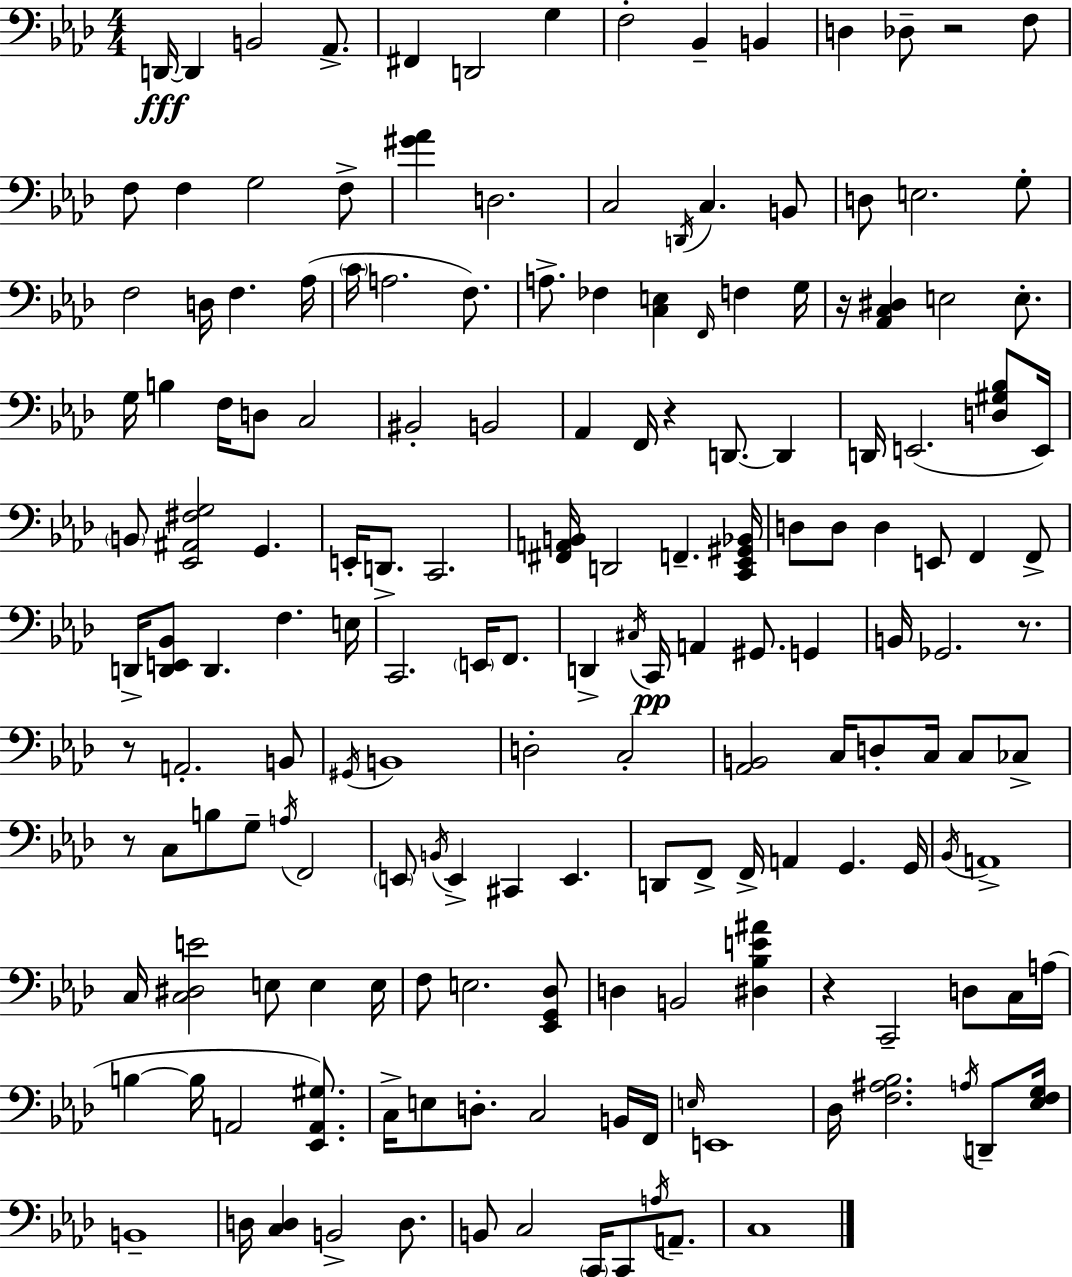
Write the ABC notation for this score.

X:1
T:
M:4/4
L:1/8
K:Fm clef=bass
!fff!=D,,/2- =D,,2 =B,,4 !accent!A,,3/2 | ^F,,2 =D,,4 G,2 | .F,4 !tenuto!B,,2 =B,,2 | =D,2 !tenuto!_D, z4 F, |
F, F,2 G,4 !accent!F, | [^GA]2 =D,6 | C,4 {/=D,,/2} C,3 =B,, | =D, =E,6 .G, |
F,4 =D,/2 F,3 (A,/2 | C/2 =A,6 F,3/2) | !accent!=A,3/2 _F,2 [C,=E,]2 {=F,,/2} =F,2 G,/2 | z/2 [A,,C,^D,]2 =E,4 .=E,3/2 |
G,/2 =B,2 F,/2 =D, C,4 | .^B,,4 =B,,4 | A,,2 F,,/2 z2 =D,,3/2- =D,,2 | =D,,/2 (=E,,6 [=D,^G,B,] =E,,/2) |
=B,, [E,,^A,,^F,G,]4 G,,3 | .=E,,/2 !accent!=D,,3/2 C,,6 | [^F,,=A,,=B,,]/2 =D,,4 !tenuto!=F,,3 [C,,E,,^G,,_B,,]/2 | =D, =D, =D,2 =E,, F,,2 !accent!F,, |
!accent!=D,,/2 [=D,,=E,,B,,] =D,,3 F,3 =E,/2 | C,,6 =E,,/2 F,,3/2 | !accent!=D,,2 {/^C,/2} !pp!=C,,/2 =A,,2 ^G,,3/2 =G,,2 | =B,,/2 _G,,6 z3/2 |
z .=A,,6 =B,, | {/^G,,/2} =B,,8 | .=D,4 .C,4 | [A,,=B,,]4 C,/2 .=D, C,/2 C, !accent!_C, |
z C, =B, !tenuto!G, {/=A,/2} F,,4 | =E,, {/=B,,/2} !accent!=E,,2 ^C,,2 =E,,3 | =D,, !accent!F,, !accent!F,,/2 =A,,2 G,,3 G,,/2 | {/B,,/2} !accent!=A,,8 |
C,/2 [C,^D,=E]4 =E, =E,2 =E,/2 | F, =E,6 [_E,,G,,D,] | =D,2 =B,,4 [^D,_B,=E^A]2 | z2 !tenuto!C,,4 =D, C,/2 (=A,/2 |
=B,2- =B,/2 =A,,4 [E,,=A,,^G,]3/2) | !accent!C,/2 =E, .=D,3/2 C,4 =B,,/2 F,,/2 | {=E,/2} =E,,8 | D,/2 [F,^A,B,]6 {/=A,/2} !tenuto!=D,, [E,F,G,]/2 |
!tenuto!=B,,8 | =D,/2 [C,=D,]2 !accent!=B,,4 =D,3/2 | =B,, C,4 C,,/2 C,, {/=A,/2} !tenuto!=A,,3/2 | C,8 |]